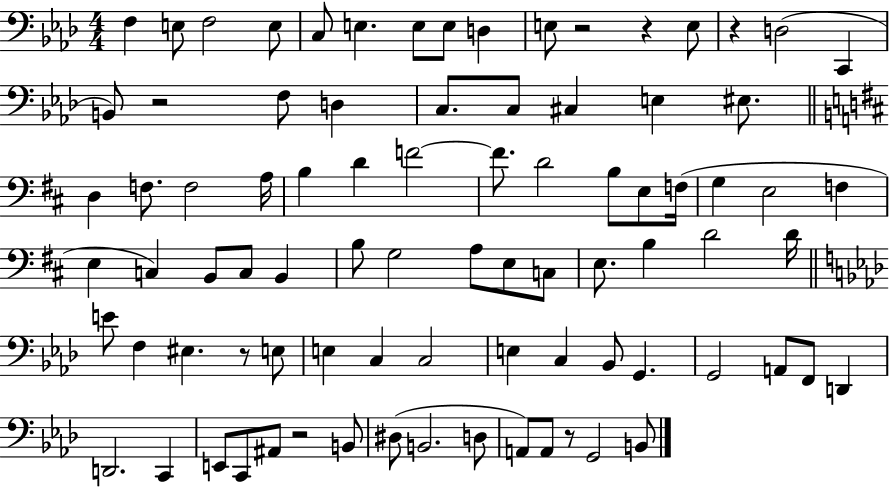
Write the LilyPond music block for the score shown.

{
  \clef bass
  \numericTimeSignature
  \time 4/4
  \key aes \major
  f4 e8 f2 e8 | c8 e4. e8 e8 d4 | e8 r2 r4 e8 | r4 d2( c,4 | \break b,8) r2 f8 d4 | c8. c8 cis4 e4 eis8. | \bar "||" \break \key b \minor d4 f8. f2 a16 | b4 d'4 f'2~ | f'8. d'2 b8 e8 f16( | g4 e2 f4 | \break e4 c4) b,8 c8 b,4 | b8 g2 a8 e8 c8 | e8. b4 d'2 d'16 | \bar "||" \break \key f \minor e'8 f4 eis4. r8 e8 | e4 c4 c2 | e4 c4 bes,8 g,4. | g,2 a,8 f,8 d,4 | \break d,2. c,4 | e,8 c,8 ais,8 r2 b,8 | dis8( b,2. d8 | a,8) a,8 r8 g,2 b,8 | \break \bar "|."
}